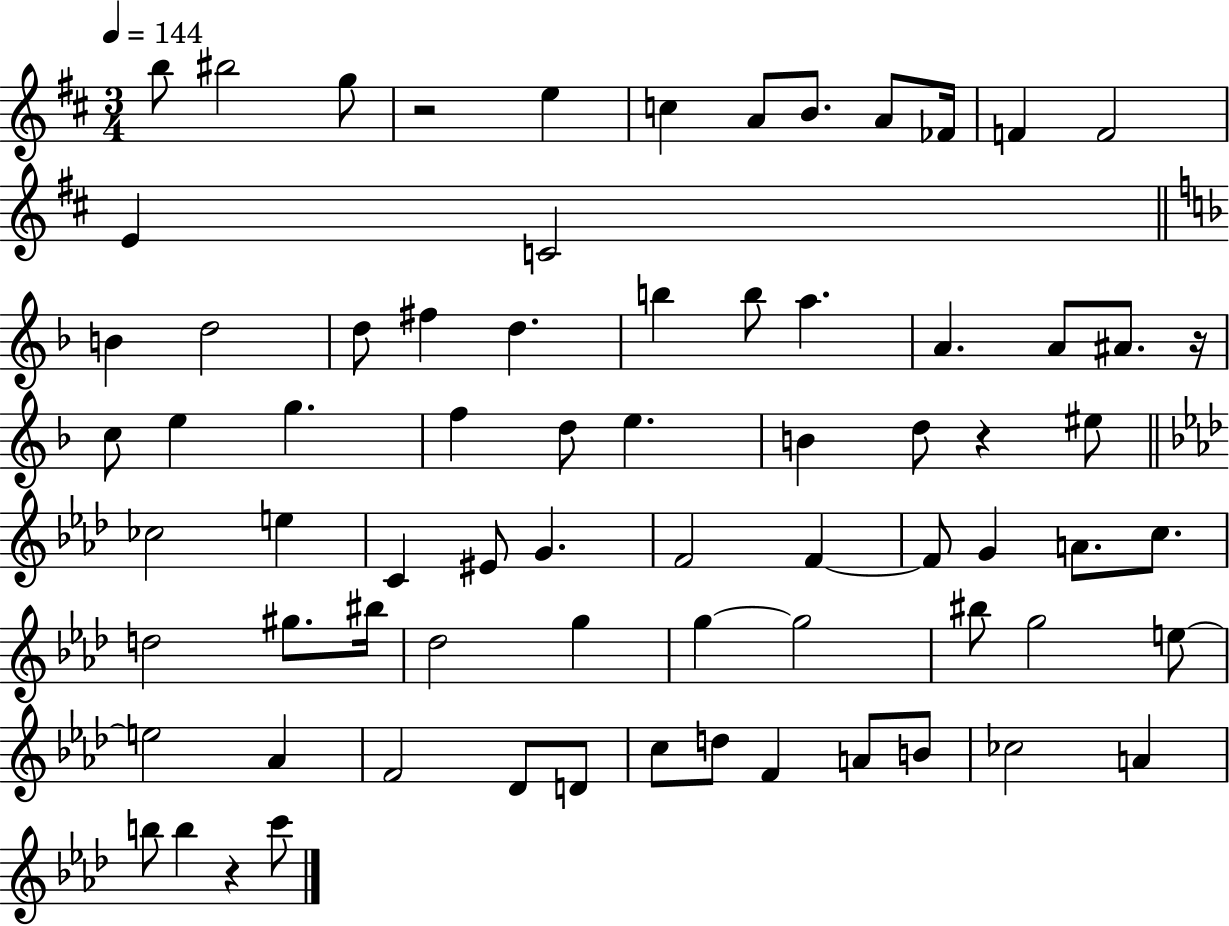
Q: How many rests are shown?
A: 4